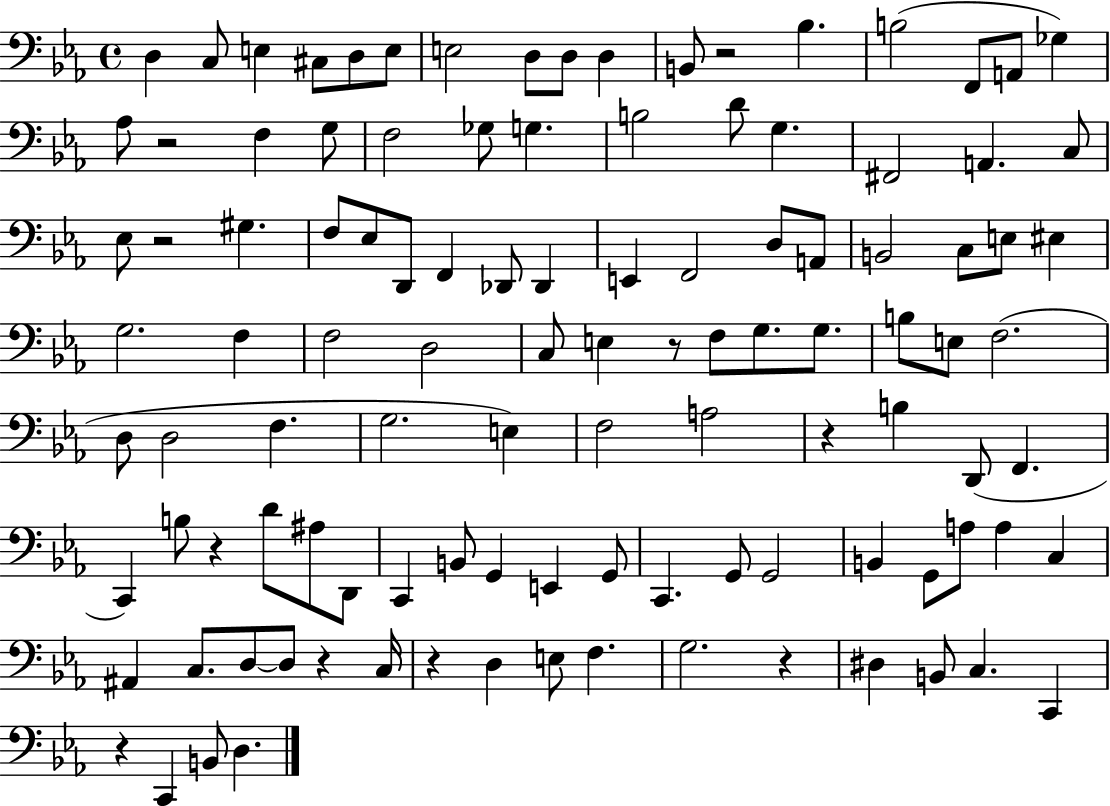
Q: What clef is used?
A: bass